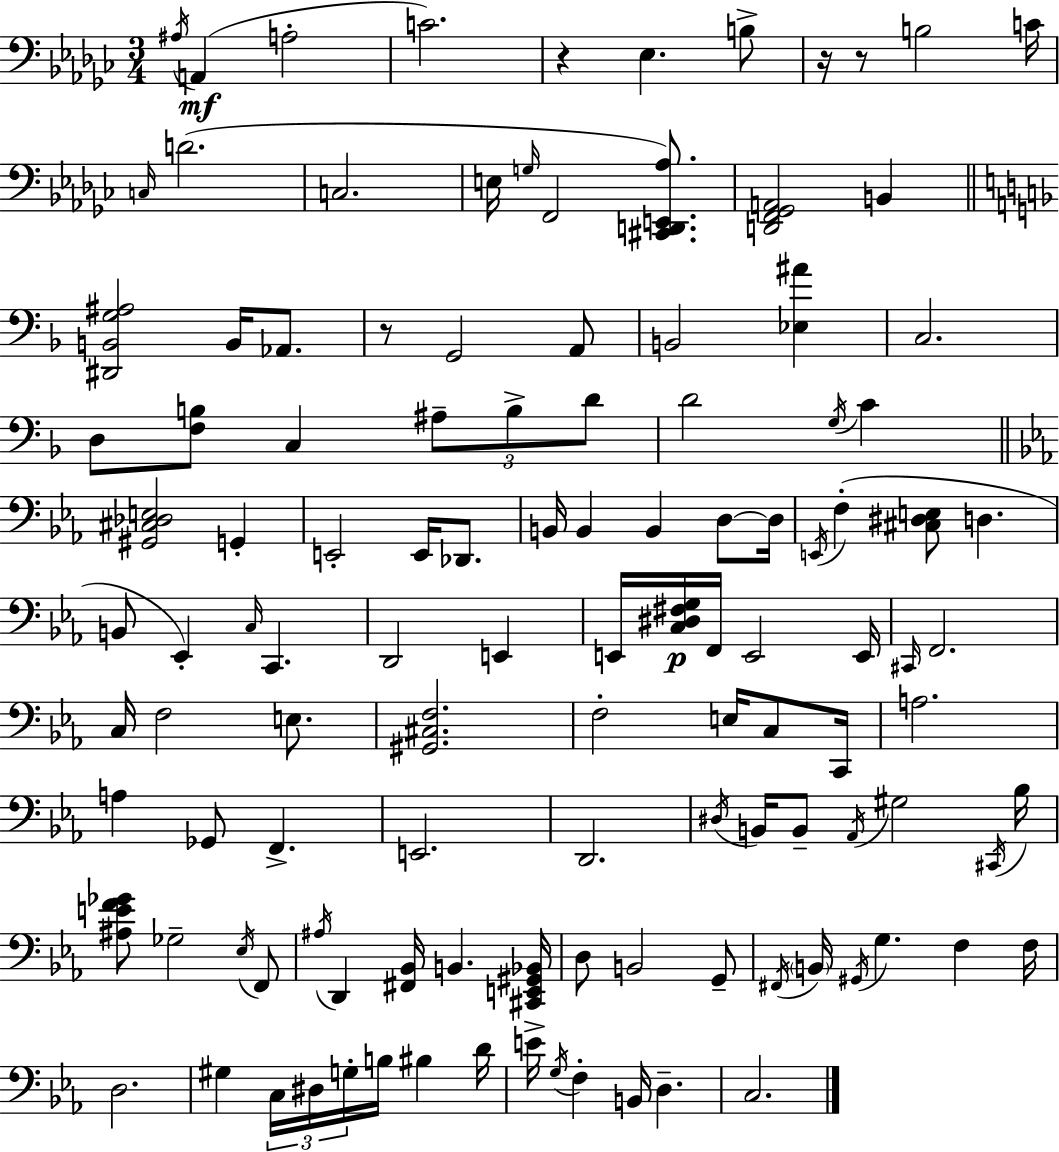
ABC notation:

X:1
T:
M:3/4
L:1/8
K:Ebm clef=bass
{/^A,/2} (!mf!=A,,2 .=A,4 | =C6) | z2 E,3 !accent!=B, | z/2 z =B,4 =C/2 |
{=C,/2} (=D6 | =C,6 | =E,/2 {=G,/2} F,,4 [^C,,=D,,=E,,A,]3/2) | [=D,,F,,G,,=A,,]4 =B,,2 ||
K:F clef=bass
[^D,,=B,,G,^A,]4 =B,,/2 _A,,3/2 | z G,,4 A,, | =B,,4 [_E,^A]2 | C,6 |
D, [F,=B,] C,2 (3!tenuto!^A, !accent!=B, D | D4 {/G,/2} C2 ||
K:Eb clef=bass
[^G,,^C,_D,=E,]4 .=G,,2 | .=E,,4 =E,,/2 _D,,3/2 | =B,,/2 =B,,2 =B,,2 D,- D,/2 | {/=E,,/2} (.F,2 [^C,^D,=E,] =D,3 |
=B,, .E,,2) {C,/2} C,,3 | D,,4 =E,,2 | =E,,/2 !p![C,^D,^F,G,]/2 =F,,/2 =E,,4 =E,,/2 | {^C,,/2} F,,6 |
C,/2 F,4 =E,3/2 | [^G,,^C,F,]6 | .F,4 =E,/2 C, C,,/2 | =A,6 |
=A,2 _G,, !accent!F,,3 | =E,,6 | D,,6 | {/^D,/2} =B,,/2 !tenuto!=B,, {/A,,/2} ^G,4 {/^C,,/2} _B,/2 |
[^A,=EF_G] !tenuto!_G,4 {/_E,/2} F,, | {/^A,/2} D,,2 [^F,,B,,]/2 =B,,3 [^C,,=E,,^G,,_B,,]/2 | D, =B,,4 !tenuto!G,, | {/^F,,/2} =B,,/2 {/^G,,/2} =G,3 =F,2 =F,/2 |
D,6 | ^G,2 (3C,/2 ^D,/2 .=G,/2 =B,/2 ^B,2 =D/2 | !accent!=E/2 {/G,/2} .F,2 =B,,/2 !tenuto!D,3 | C,6 |]